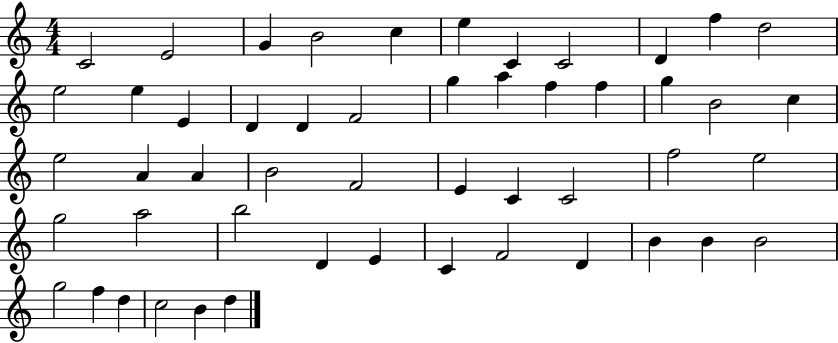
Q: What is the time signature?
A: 4/4